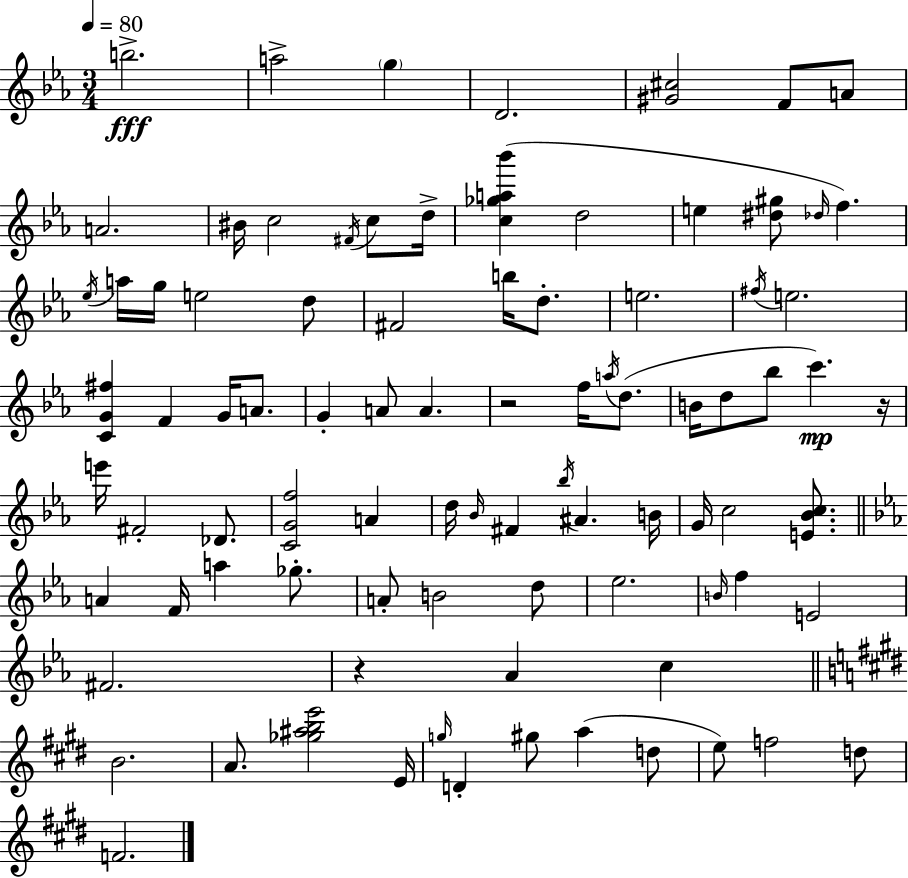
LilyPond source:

{
  \clef treble
  \numericTimeSignature
  \time 3/4
  \key c \minor
  \tempo 4 = 80
  b''2.->\fff | a''2-> \parenthesize g''4 | d'2. | <gis' cis''>2 f'8 a'8 | \break a'2. | bis'16 c''2 \acciaccatura { fis'16 } c''8 d''16-> | <c'' ges'' a'' bes'''>4( d''2 | e''4 <dis'' gis''>8 \grace { des''16 } f''4.) | \break \acciaccatura { ees''16 } a''16 g''16 e''2 d''8 | fis'2 b''16 d''8.-. | e''2. | \acciaccatura { fis''16 } e''2. | \break <c' g' fis''>4 f'4 g'16 a'8. | g'4-. a'8 a'4. | r2 f''16 \acciaccatura { a''16 }( d''8. | b'16 d''8 bes''8 c'''4.\mp) r16 | \break e'''16 fis'2-. des'8. | <c' g' f''>2 a'4 | d''16 \grace { bes'16 } fis'4 \acciaccatura { bes''16 } ais'4. b'16 | g'16 c''2 <e' bes' c''>8. | \break \bar "||" \break \key ees \major a'4 f'16 a''4 ges''8.-. | a'8-. b'2 d''8 | ees''2. | \grace { b'16 } f''4 e'2 | \break fis'2. | r4 aes'4 c''4 | \bar "||" \break \key e \major b'2. | a'8. <ges'' ais'' b'' e'''>2 e'16 | \grace { g''16 } d'4-. gis''8 a''4( d''8 | e''8) f''2 d''8 | \break f'2. | \bar "|."
}